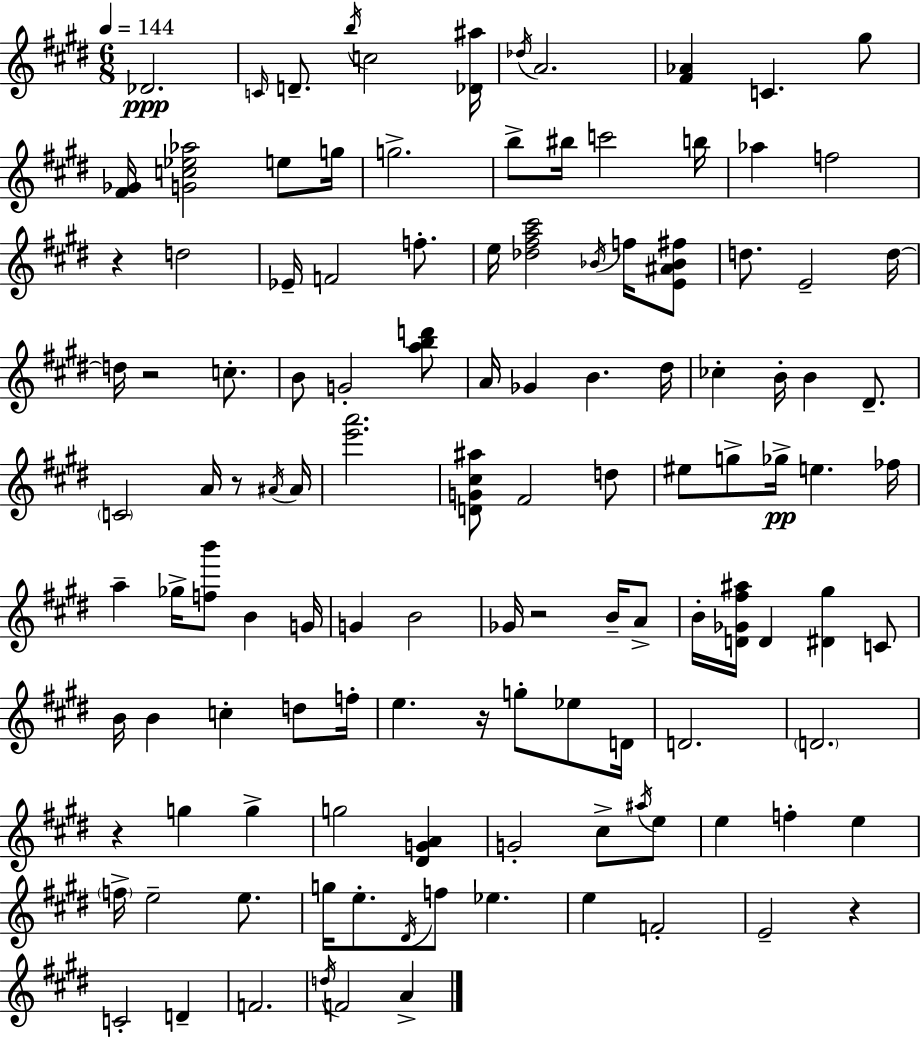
{
  \clef treble
  \numericTimeSignature
  \time 6/8
  \key e \major
  \tempo 4 = 144
  des'2.\ppp | \grace { c'16 } d'8.-- \acciaccatura { b''16 } c''2 <des' ais''>16 | \acciaccatura { des''16 } a'2. | <fis' aes'>4 c'4. gis''8 | \break <fis' ges'>16 <g' c'' ees'' aes''>2 e''8 g''16 | g''2.-> | b''8-> bis''16 c'''2 b''16 | aes''4 f''2 | \break r4 d''2 | ees'16-- f'2 f''8.-. | e''16 <des'' fis'' a'' cis'''>2 \acciaccatura { bes'16 } f''16 <e' ais' bes' fis''>8 | d''8. e'2-- d''16~ | \break d''16 r2 c''8.-. | b'8 g'2-. <a'' b'' d'''>8 | a'16 ges'4 b'4. dis''16 | ces''4-. b'16-. b'4 dis'8.-- | \break \parenthesize c'2 a'16 r8 \acciaccatura { ais'16 } ais'16 | <e''' a'''>2. | <d' g' cis'' ais''>8 fis'2 d''8 | eis''8 g''8-> ges''16->\pp e''4. fes''16 | \break a''4-- ges''16-> <f'' b'''>8 b'4 g'16 | g'4 b'2 | ges'16 r2 b'16-- a'8-> | b'16-. <d' ges' fis'' ais''>16 d'4 <dis' gis''>4 c'8 | \break b'16 b'4 c''4-. d''8 f''16-. | e''4. r16 g''8-. ees''8 d'16 | d'2. | \parenthesize d'2. | \break r4 g''4 g''4-> | g''2 <dis' g' a'>4 | g'2-. cis''8-> \acciaccatura { ais''16 } e''8 | e''4 f''4-. e''4 | \break \parenthesize f''16-> e''2-- e''8. | g''16 e''8.-. \acciaccatura { dis'16 } f''8 ees''4. | e''4 f'2-. | e'2-- r4 | \break c'2-. d'4-- | f'2. | \acciaccatura { d''16 } f'2 a'4-> | \bar "|."
}